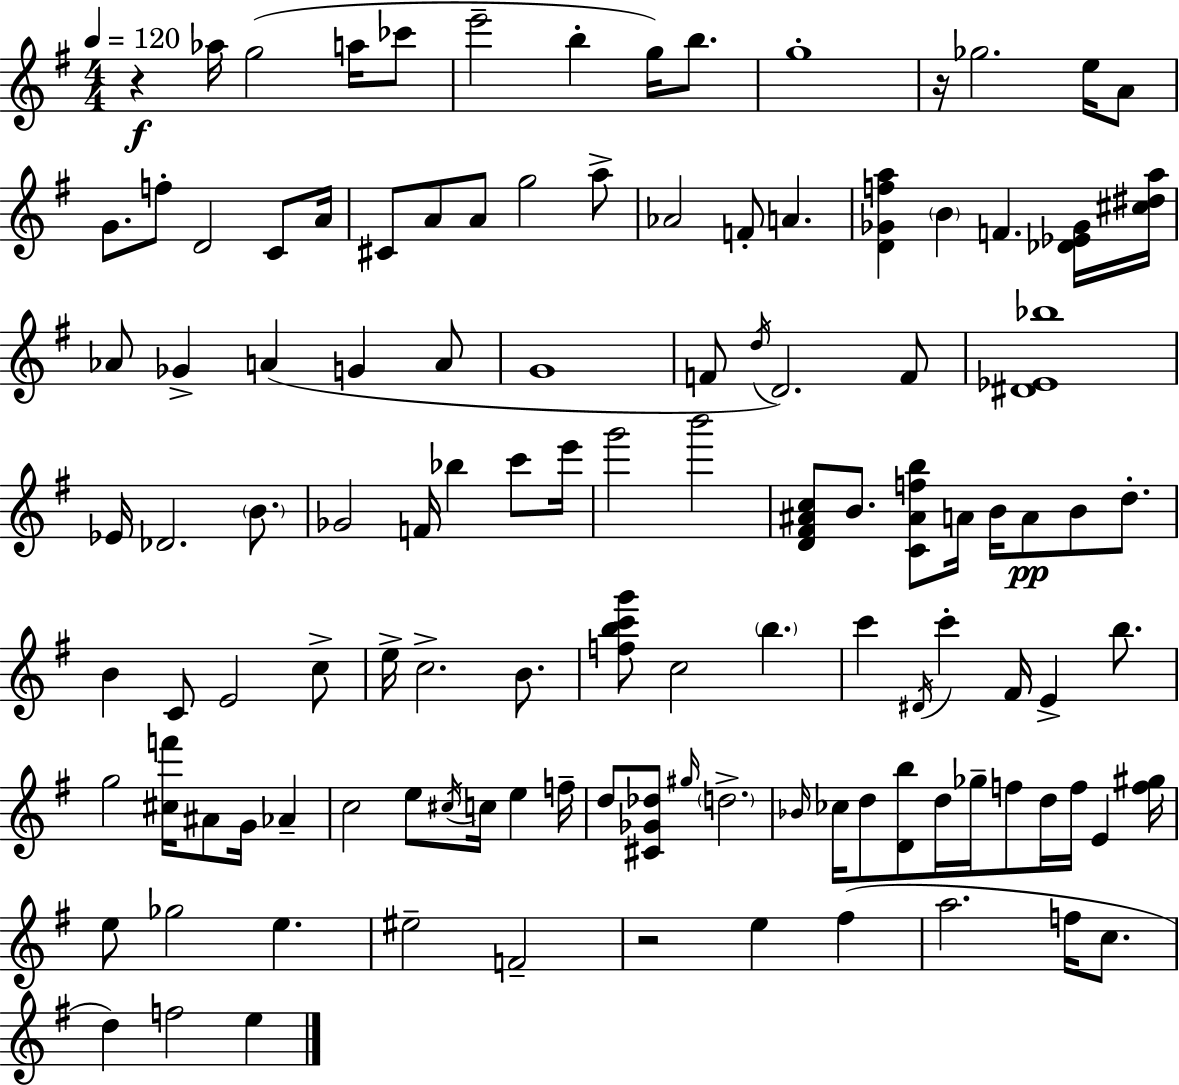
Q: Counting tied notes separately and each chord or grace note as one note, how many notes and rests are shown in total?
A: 117